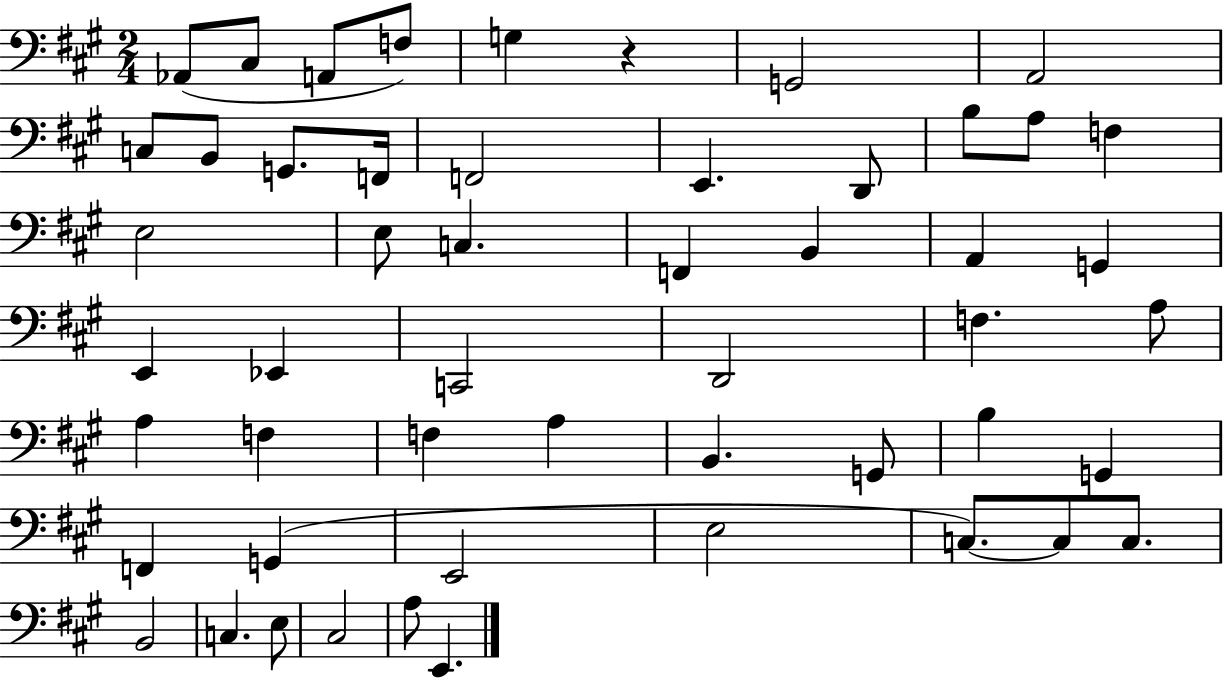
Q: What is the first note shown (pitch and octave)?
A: Ab2